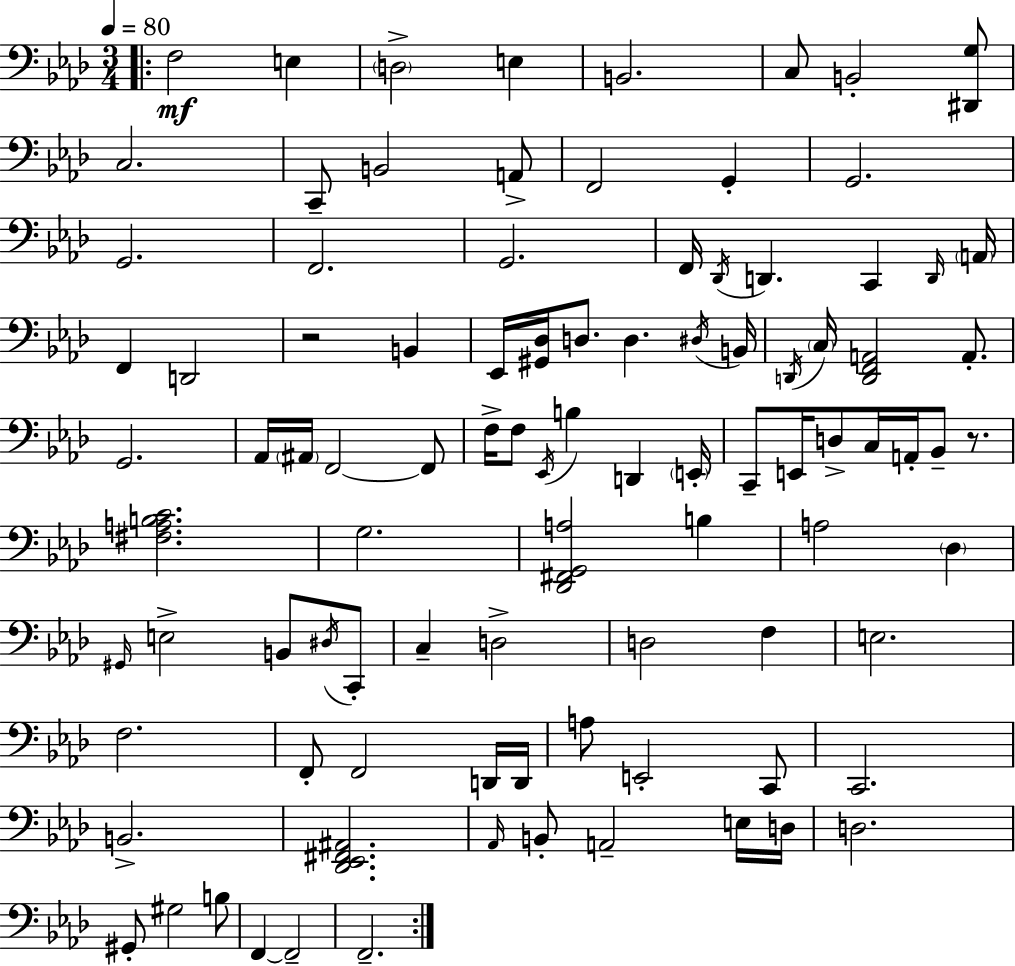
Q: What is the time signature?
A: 3/4